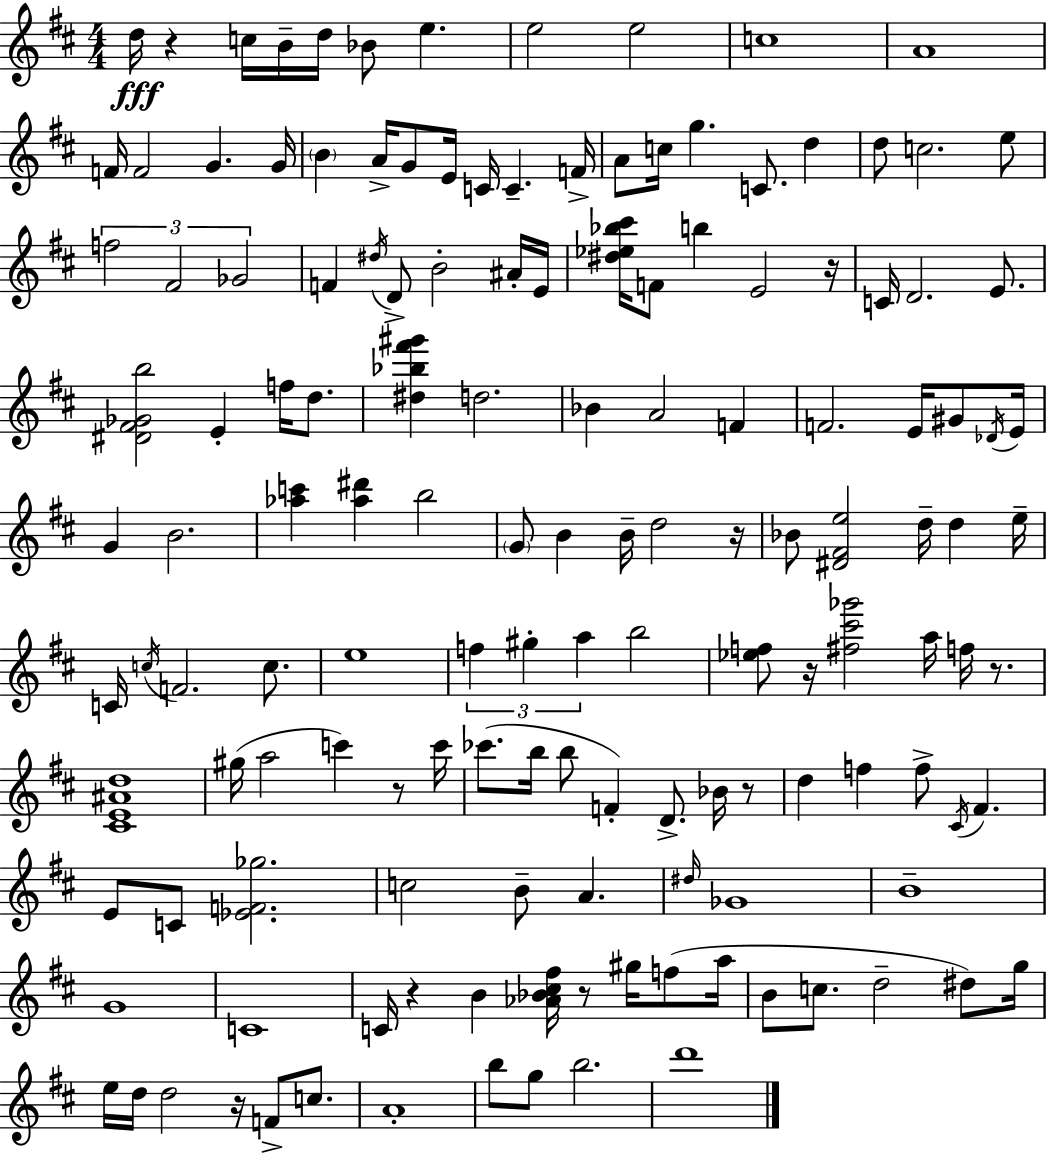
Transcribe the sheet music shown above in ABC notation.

X:1
T:
M:4/4
L:1/8
K:D
!fff!d/2 z2 =c/2 !tenuto!B/2 d/2 _B e3 | e4 e4 | =c8 | A8 |
=F/2 =F4 G3 G/2 | B2 !accent!A/2 G E/2 =C/2 !tenuto!=C3 !accent!=F/2 | A =c/2 g3 =C3/2 d2 | d =c6 e |
(3=f4 ^F4 _G4 | =F2 {/^d/2} !accent!=D .B4 .^A/2 E/2 | [^d_e_bc']/2 =F =b2 =E4 z/2 | =C/2 D6 E3/2 |
[^DF_Gb]4 .E2 =f/2 =d3/2 | [^d_bf'^g']2 =d6 | _B2 A4 =F2 | =F6 E/2 ^G {/_D/2} E/2 |
G2 B6 | [_a=c']2 [_a^d']2 b4 | G B2 !tenuto!B/2 d4 z/2 | _B [^DFe]4 !tenuto!=d/2 =d2 !tenuto!e/2 |
=C/2 {/=c/2} =F6 =c3/2 | e8 | (3=f2 .^g2 a2 b4 | [_e=f] z/2 [^fc'_g']4 a/2 =f/2 z3/2 |
[CE^Ad]8 | (^g/2 a4 =c'2) z =c'/2 | (_c'3/2 b/2 b .=F2) !accent!D3/2 _B/2 z | d2 =f2 !accent!=f {/C/2} ^F3 |
E =C [_E=F_g]6 | =c4 !tenuto!B A3 | {^d/2} _G8 | !tenuto!B8 |
G8 | =C8 | =C/2 z2 B2 [_A_B^cf]/2 z ^g/2 (=f =a/2 | B =c3/2 !tenuto!d4 ^d) g/2 |
e/2 d/2 d4 z/2 !accent!=F =c3/2 | .A8 | b g b6 | d'8 |]